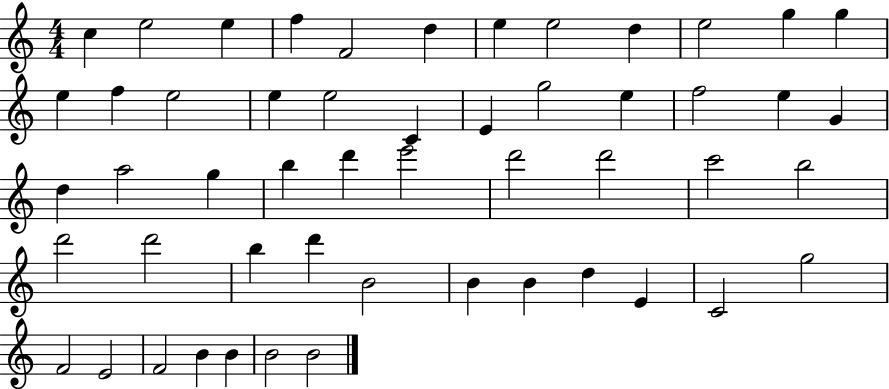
C5/q E5/h E5/q F5/q F4/h D5/q E5/q E5/h D5/q E5/h G5/q G5/q E5/q F5/q E5/h E5/q E5/h C4/q E4/q G5/h E5/q F5/h E5/q G4/q D5/q A5/h G5/q B5/q D6/q E6/h D6/h D6/h C6/h B5/h D6/h D6/h B5/q D6/q B4/h B4/q B4/q D5/q E4/q C4/h G5/h F4/h E4/h F4/h B4/q B4/q B4/h B4/h